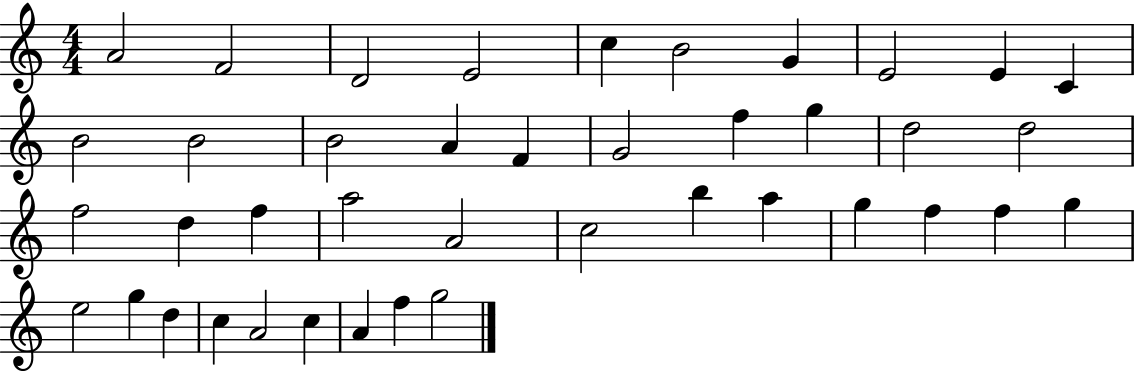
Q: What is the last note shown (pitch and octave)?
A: G5